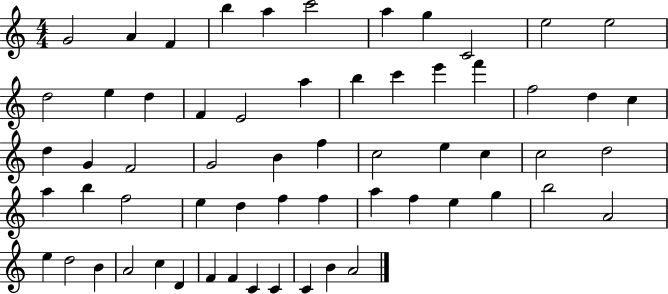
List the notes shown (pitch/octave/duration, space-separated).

G4/h A4/q F4/q B5/q A5/q C6/h A5/q G5/q C4/h E5/h E5/h D5/h E5/q D5/q F4/q E4/h A5/q B5/q C6/q E6/q F6/q F5/h D5/q C5/q D5/q G4/q F4/h G4/h B4/q F5/q C5/h E5/q C5/q C5/h D5/h A5/q B5/q F5/h E5/q D5/q F5/q F5/q A5/q F5/q E5/q G5/q B5/h A4/h E5/q D5/h B4/q A4/h C5/q D4/q F4/q F4/q C4/q C4/q C4/q B4/q A4/h